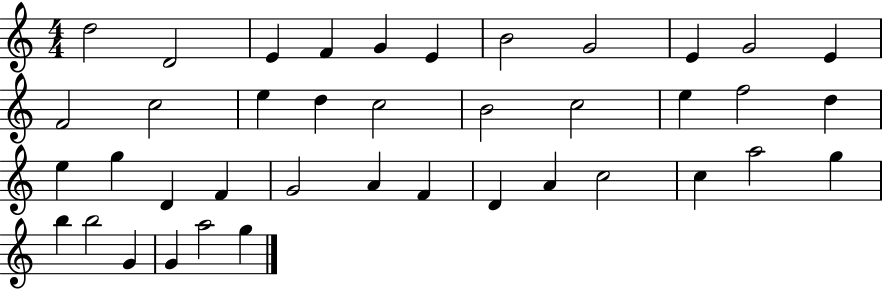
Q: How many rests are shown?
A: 0